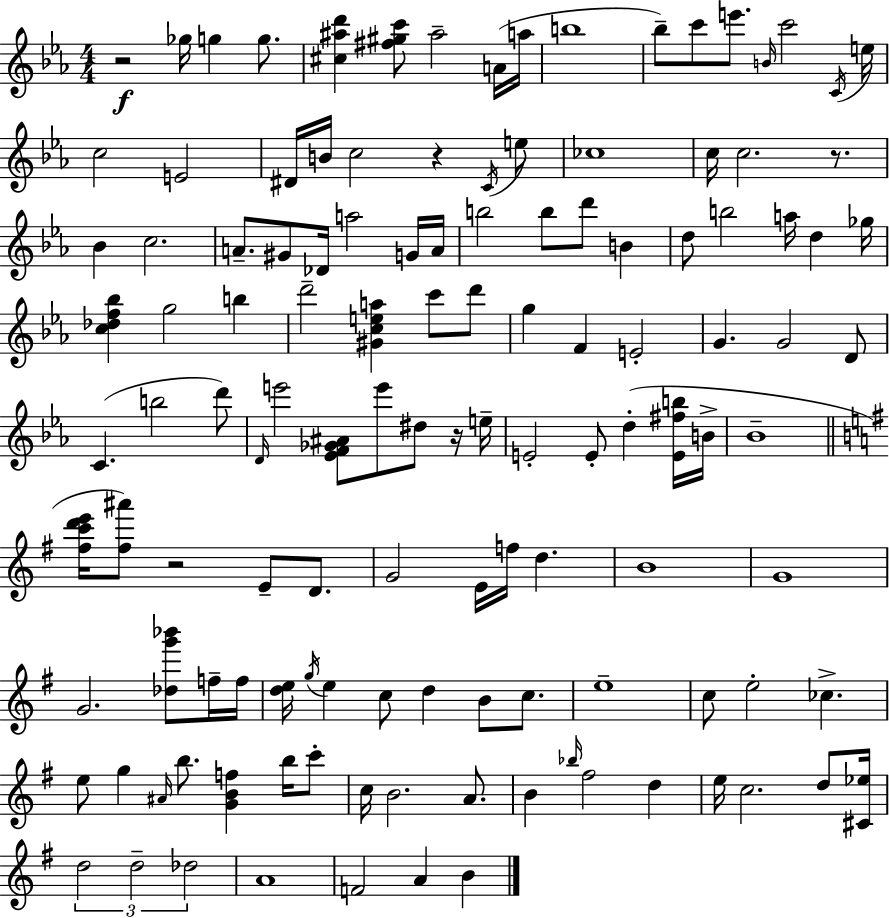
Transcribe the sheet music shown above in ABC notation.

X:1
T:
M:4/4
L:1/8
K:Cm
!f!z4 _g/2 =g2 =g3/2 | [^c^ad']2 [^f^g=c'] !tenuto!^a4 (=A/2 =a/2 | =b8 | !tenuto!b) c' =e'3/2 {=B/2} c'4 {/C/2} =e/2 |
c4 =E4 | ^D/2 =B/2 c4 z2 {/C/2} =e | _c8 | c/2 c6 z3/2 |
B2 c6 | !tenuto!=A3/2 ^G _D/2 =a4 =G/2 =A/2 | =b4 =b d' =B2 | d =b4 =a/2 d2 _g/2 |
[c_dfb]2 g4 =b2 | !tenuto!d'4 [^Gc=e=a]2 c' d' | g2 F2 .=E4 | G3 G4 D |
(C3 =b4 d') | {D/2} =e'4 [_EF_G^A] =e' ^d z/2 !tenuto!=e/2 | .=E4 .=E (.d2 [=E^f=b]/2 !accent!=B/2 | !tenuto!B8 ||
K:Em
[fc'd'e']/2 [f^a']) z4 !tenuto!E D3/2 | G4 E/2 =f/2 d3 | B8 | G8 |
G6 [_dg'_b'] !tenuto!=f/2 =f/2 | [de]/2 {/g/2} e2 c d2 B c3/2 | !tenuto!e8 | c .e4 !accent!_c3 |
e g2 {^A/2} b3/2 [GB=f]2 b/2 .c' | c/2 B6 A3/2 | B2 {_b/2} f4 d2 | e/2 c6 d [^C_e]/2 |
(3d4 !tenuto!d4 _d4 | A8 | =F4 A2 B2 |]